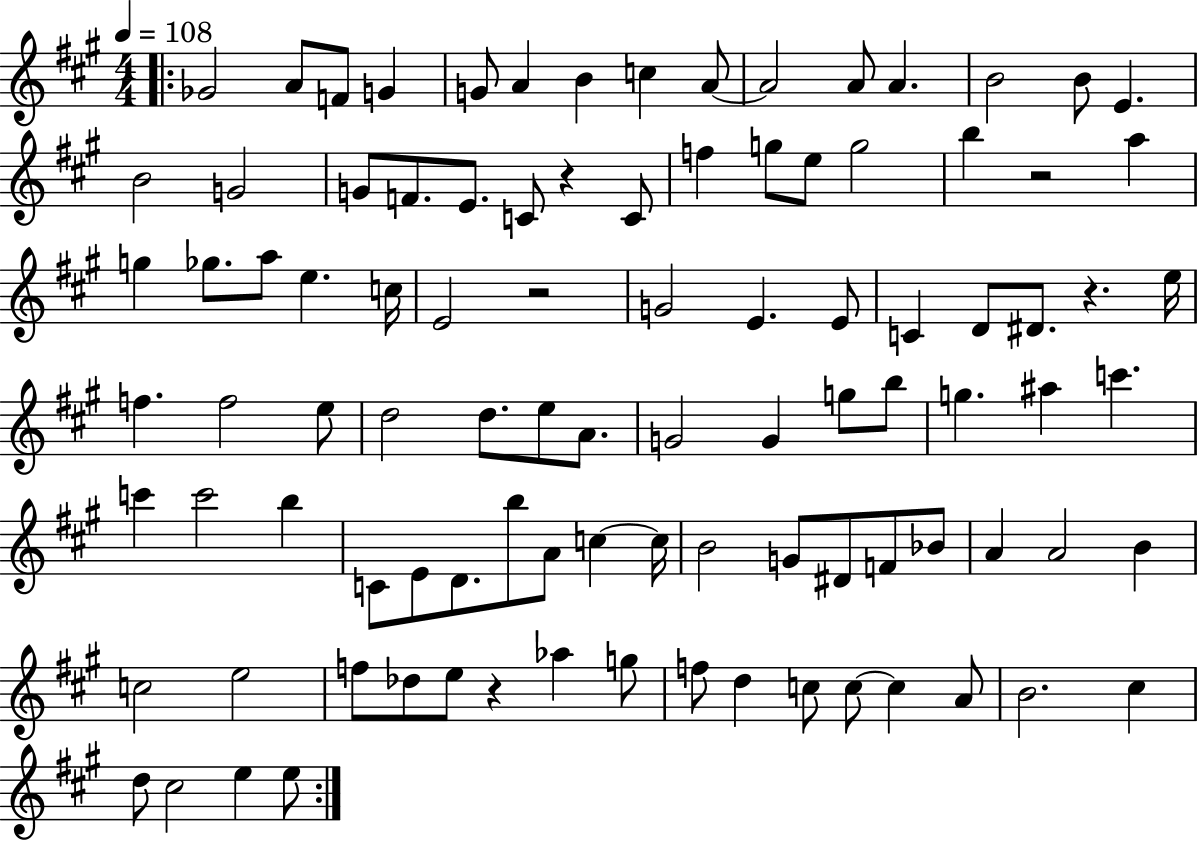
X:1
T:
M:4/4
L:1/8
Q:1/4=108
K:A
|: _G4 A =F =G2 | =G A2 B2 =c2 A- | A4 A A3 | B4 B E3 |
B4 =G4 | =G =F3/2 E3/2 =C z2 =C | =f2 =g e =g4 | b2 z4 a2 |
=g2 _g3/2 a e3 =c/2 | E4 z4 | =G4 E3 E | =C2 D ^D3/2 z3 e/2 |
=f3 =f4 e | d4 d3/2 e A3/2 | =G4 =G2 =g b | =g3 ^a2 =c'3 |
=c'2 =c'4 b2 | =C E D3/2 b A =c2- =c/2 | B4 =G ^D =F _B | A2 A4 B2 |
=c4 e4 | =f _d e z2 _a2 =g | =f d2 =c =c- =c2 A | B6 c2 |
d c4 e2 e :|